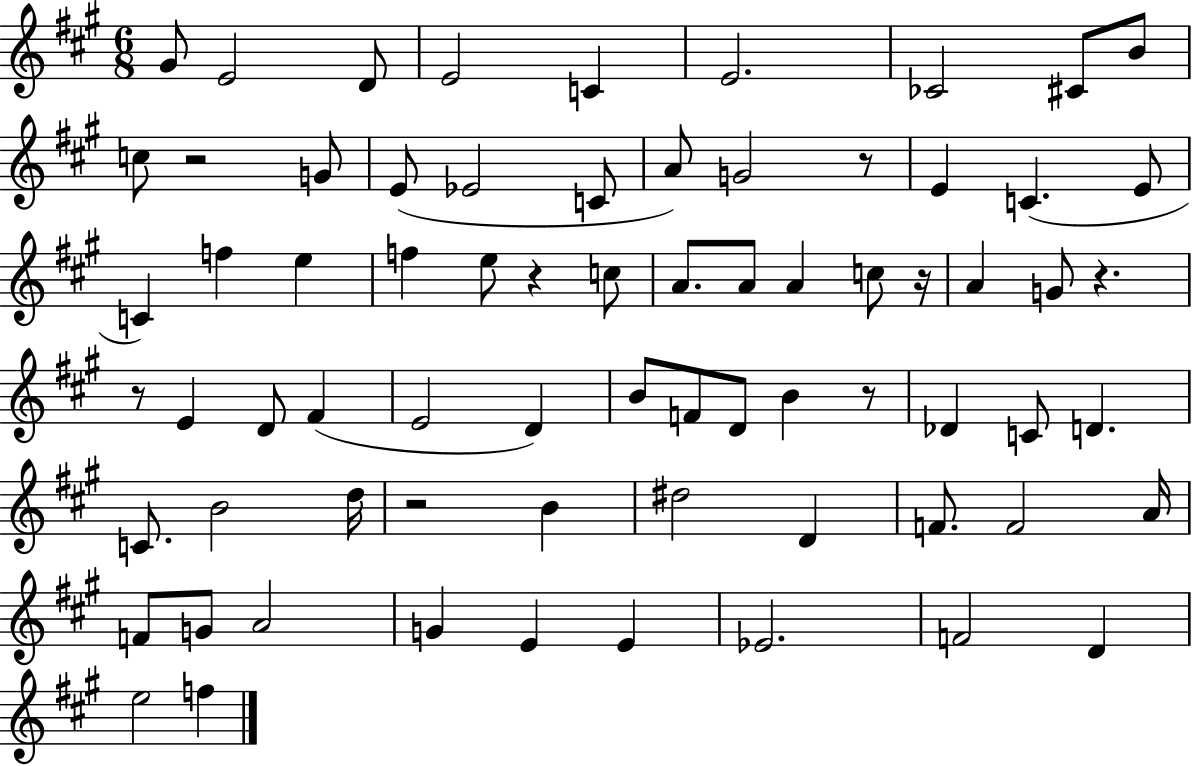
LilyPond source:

{
  \clef treble
  \numericTimeSignature
  \time 6/8
  \key a \major
  gis'8 e'2 d'8 | e'2 c'4 | e'2. | ces'2 cis'8 b'8 | \break c''8 r2 g'8 | e'8( ees'2 c'8 | a'8) g'2 r8 | e'4 c'4.( e'8 | \break c'4) f''4 e''4 | f''4 e''8 r4 c''8 | a'8. a'8 a'4 c''8 r16 | a'4 g'8 r4. | \break r8 e'4 d'8 fis'4( | e'2 d'4) | b'8 f'8 d'8 b'4 r8 | des'4 c'8 d'4. | \break c'8. b'2 d''16 | r2 b'4 | dis''2 d'4 | f'8. f'2 a'16 | \break f'8 g'8 a'2 | g'4 e'4 e'4 | ees'2. | f'2 d'4 | \break e''2 f''4 | \bar "|."
}